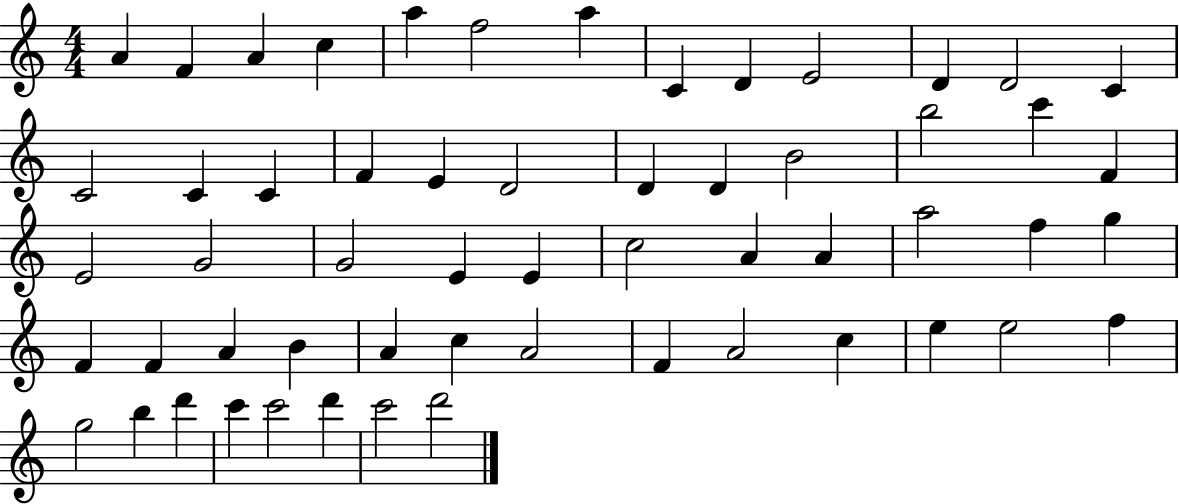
{
  \clef treble
  \numericTimeSignature
  \time 4/4
  \key c \major
  a'4 f'4 a'4 c''4 | a''4 f''2 a''4 | c'4 d'4 e'2 | d'4 d'2 c'4 | \break c'2 c'4 c'4 | f'4 e'4 d'2 | d'4 d'4 b'2 | b''2 c'''4 f'4 | \break e'2 g'2 | g'2 e'4 e'4 | c''2 a'4 a'4 | a''2 f''4 g''4 | \break f'4 f'4 a'4 b'4 | a'4 c''4 a'2 | f'4 a'2 c''4 | e''4 e''2 f''4 | \break g''2 b''4 d'''4 | c'''4 c'''2 d'''4 | c'''2 d'''2 | \bar "|."
}